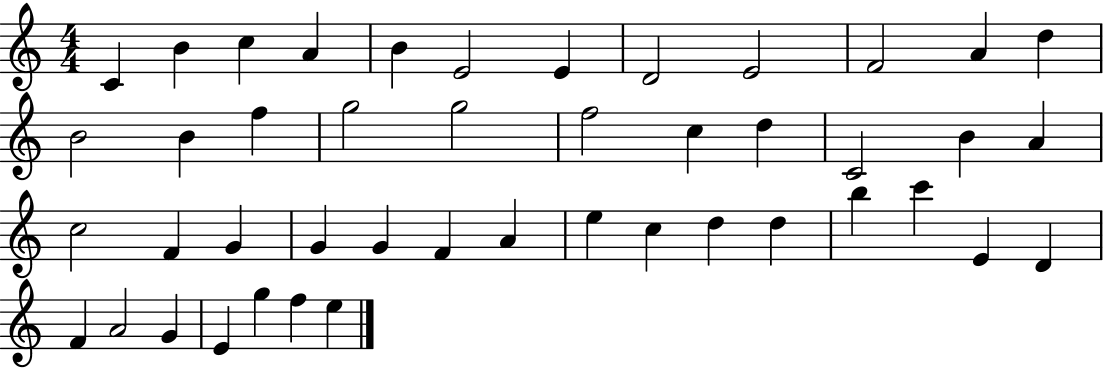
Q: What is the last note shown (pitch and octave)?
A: E5